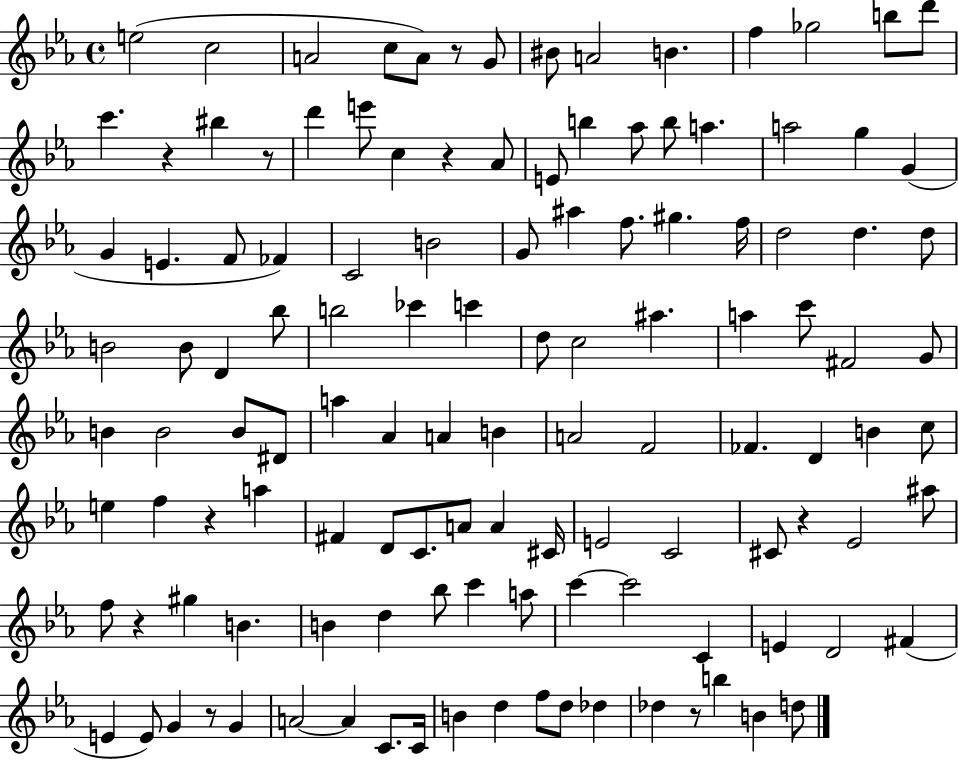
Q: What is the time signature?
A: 4/4